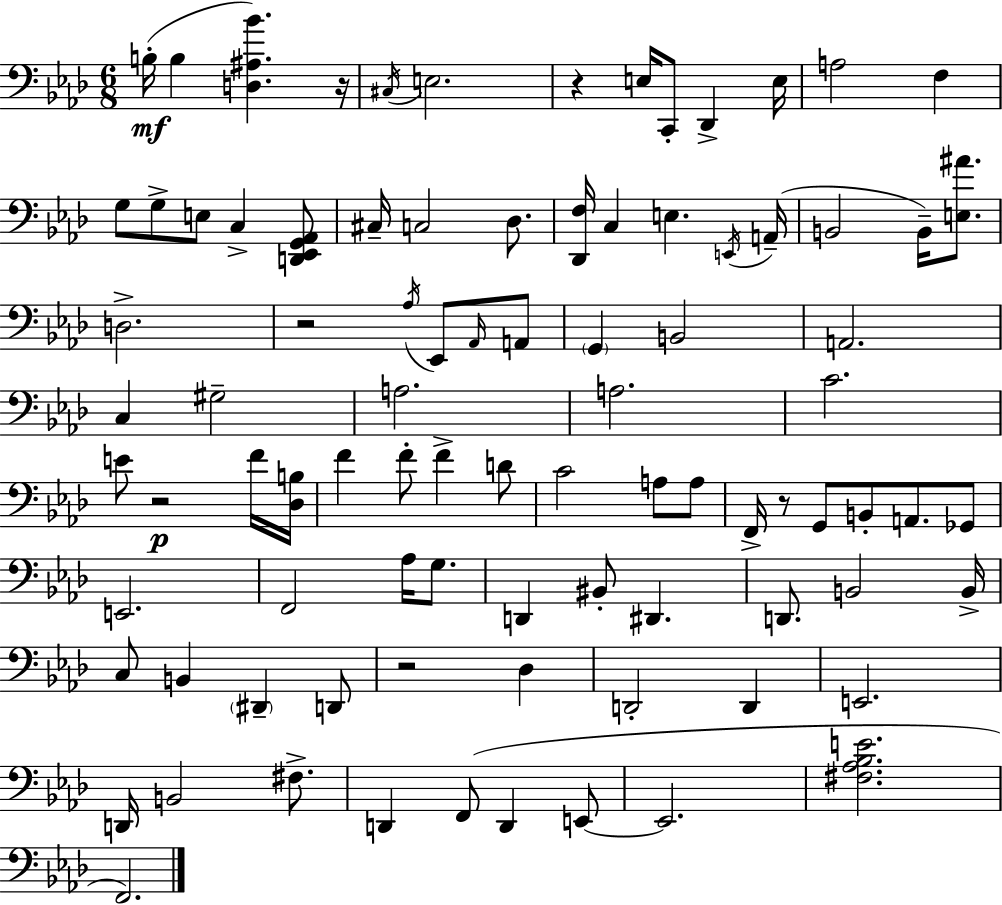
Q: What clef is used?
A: bass